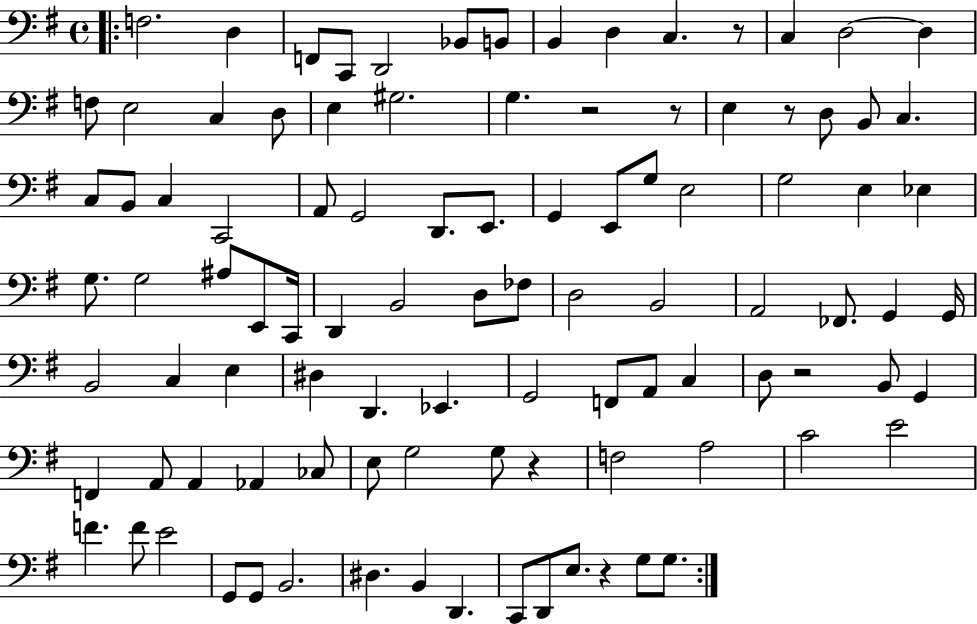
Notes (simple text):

F3/h. D3/q F2/e C2/e D2/h Bb2/e B2/e B2/q D3/q C3/q. R/e C3/q D3/h D3/q F3/e E3/h C3/q D3/e E3/q G#3/h. G3/q. R/h R/e E3/q R/e D3/e B2/e C3/q. C3/e B2/e C3/q C2/h A2/e G2/h D2/e. E2/e. G2/q E2/e G3/e E3/h G3/h E3/q Eb3/q G3/e. G3/h A#3/e E2/e C2/s D2/q B2/h D3/e Fb3/e D3/h B2/h A2/h Fb2/e. G2/q G2/s B2/h C3/q E3/q D#3/q D2/q. Eb2/q. G2/h F2/e A2/e C3/q D3/e R/h B2/e G2/q F2/q A2/e A2/q Ab2/q Cb3/e E3/e G3/h G3/e R/q F3/h A3/h C4/h E4/h F4/q. F4/e E4/h G2/e G2/e B2/h. D#3/q. B2/q D2/q. C2/e D2/e E3/e. R/q G3/e G3/e.